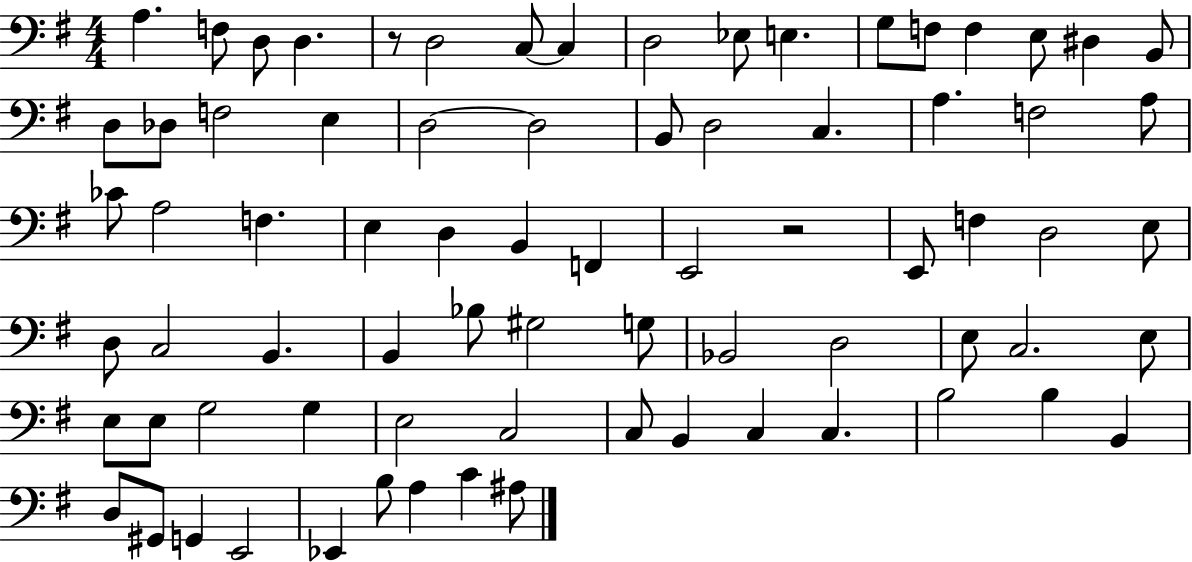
A3/q. F3/e D3/e D3/q. R/e D3/h C3/e C3/q D3/h Eb3/e E3/q. G3/e F3/e F3/q E3/e D#3/q B2/e D3/e Db3/e F3/h E3/q D3/h D3/h B2/e D3/h C3/q. A3/q. F3/h A3/e Cb4/e A3/h F3/q. E3/q D3/q B2/q F2/q E2/h R/h E2/e F3/q D3/h E3/e D3/e C3/h B2/q. B2/q Bb3/e G#3/h G3/e Bb2/h D3/h E3/e C3/h. E3/e E3/e E3/e G3/h G3/q E3/h C3/h C3/e B2/q C3/q C3/q. B3/h B3/q B2/q D3/e G#2/e G2/q E2/h Eb2/q B3/e A3/q C4/q A#3/e